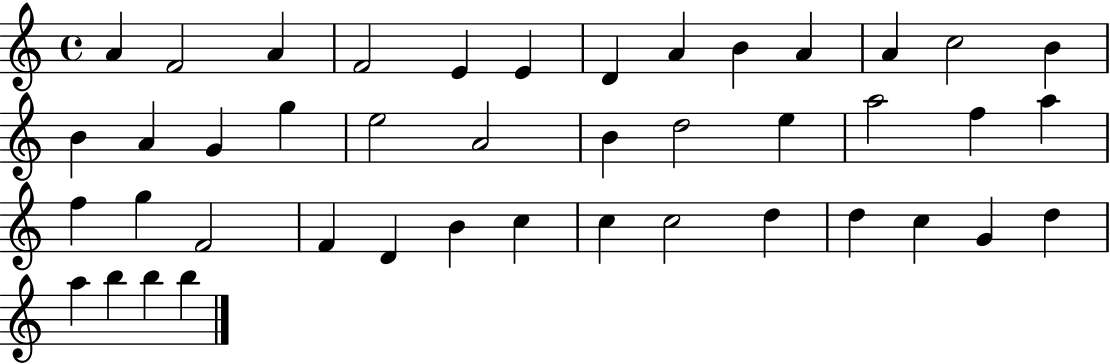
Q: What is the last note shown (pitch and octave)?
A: B5